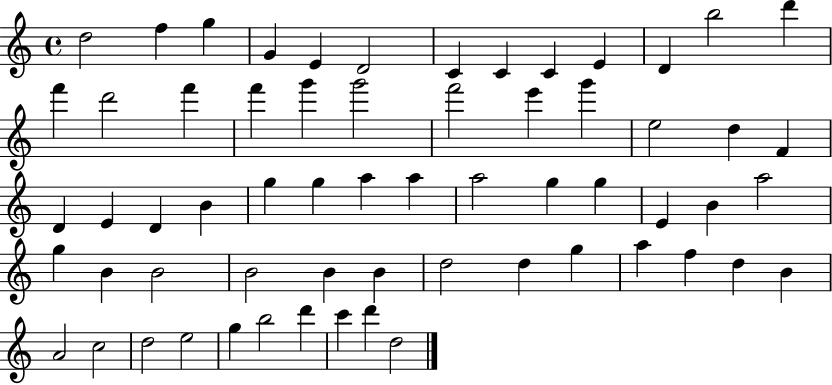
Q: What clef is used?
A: treble